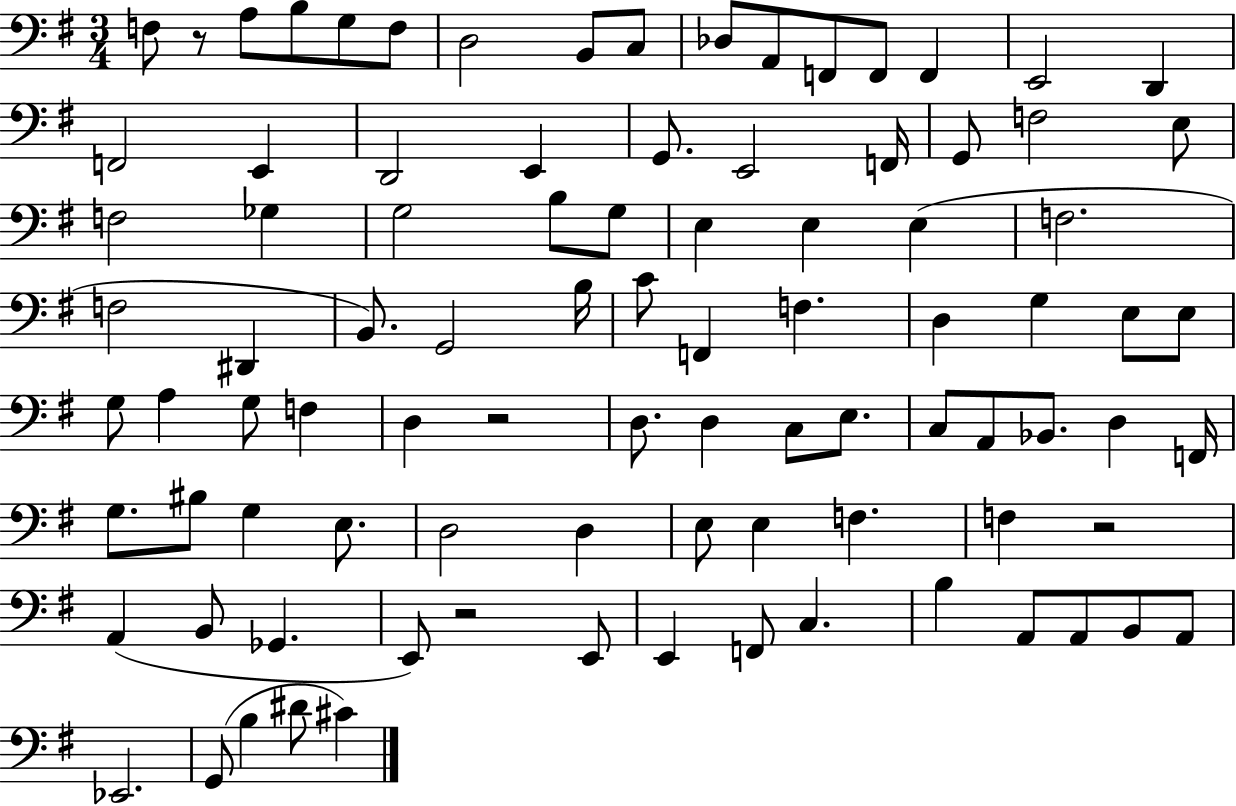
F3/e R/e A3/e B3/e G3/e F3/e D3/h B2/e C3/e Db3/e A2/e F2/e F2/e F2/q E2/h D2/q F2/h E2/q D2/h E2/q G2/e. E2/h F2/s G2/e F3/h E3/e F3/h Gb3/q G3/h B3/e G3/e E3/q E3/q E3/q F3/h. F3/h D#2/q B2/e. G2/h B3/s C4/e F2/q F3/q. D3/q G3/q E3/e E3/e G3/e A3/q G3/e F3/q D3/q R/h D3/e. D3/q C3/e E3/e. C3/e A2/e Bb2/e. D3/q F2/s G3/e. B#3/e G3/q E3/e. D3/h D3/q E3/e E3/q F3/q. F3/q R/h A2/q B2/e Gb2/q. E2/e R/h E2/e E2/q F2/e C3/q. B3/q A2/e A2/e B2/e A2/e Eb2/h. G2/e B3/q D#4/e C#4/q